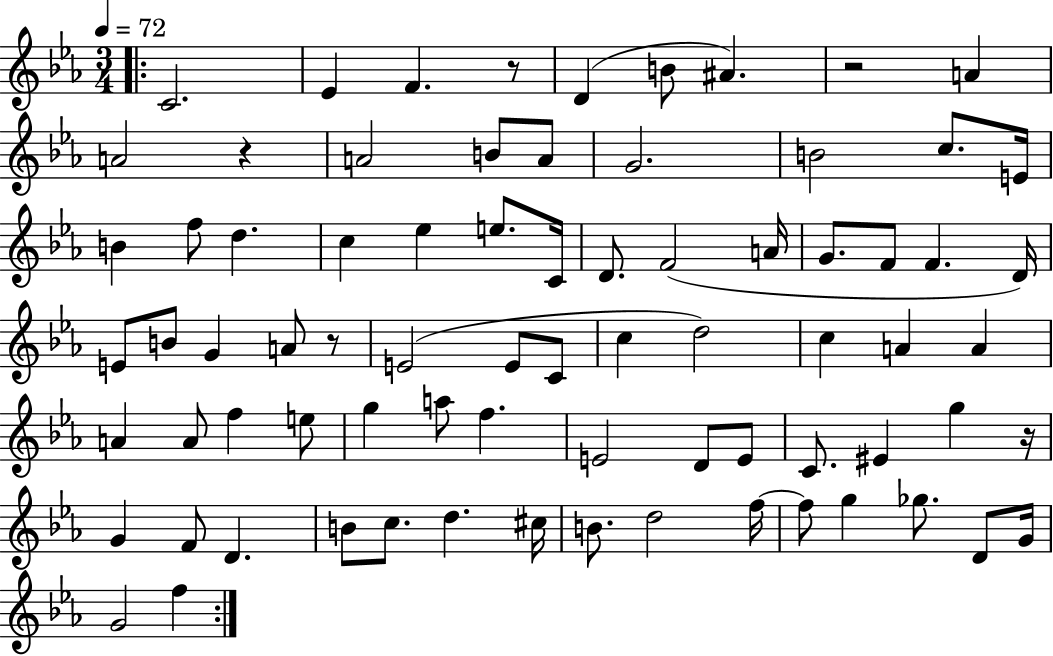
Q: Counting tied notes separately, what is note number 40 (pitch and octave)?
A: A4